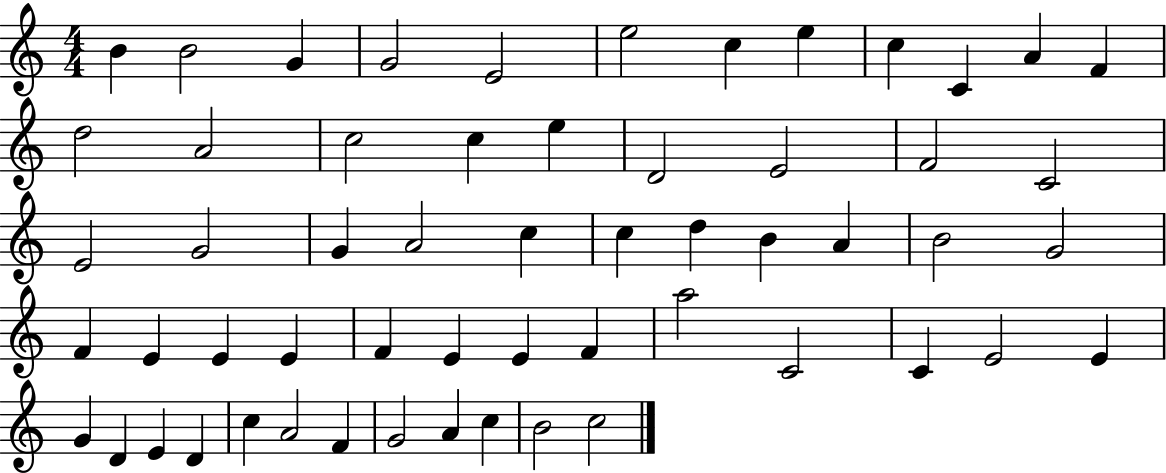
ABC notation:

X:1
T:
M:4/4
L:1/8
K:C
B2 B4 G2 | G4 E4 | e4 c2 e2 | c2 C2 A2 F2 |
d4 A4 | c4 c2 e2 | D4 E4 | F4 C4 |
E4 G4 | G2 A4 c2 | c2 d2 B2 A2 | B4 G4 |
F2 E2 E2 E2 | F2 E2 E2 F2 | a4 C4 | C2 E4 E2 |
G2 D2 E2 D2 | c2 A4 F2 | G4 A2 c2 | B4 c4 |]